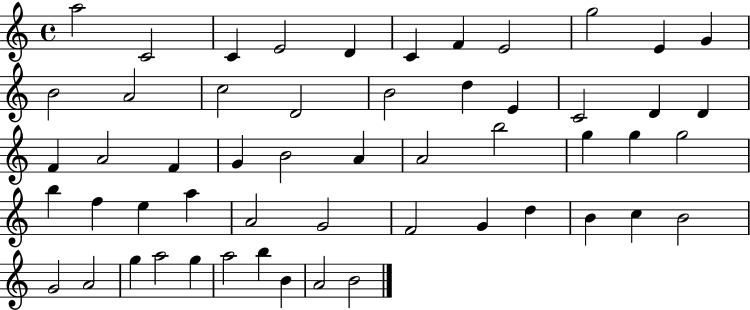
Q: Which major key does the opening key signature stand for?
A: C major